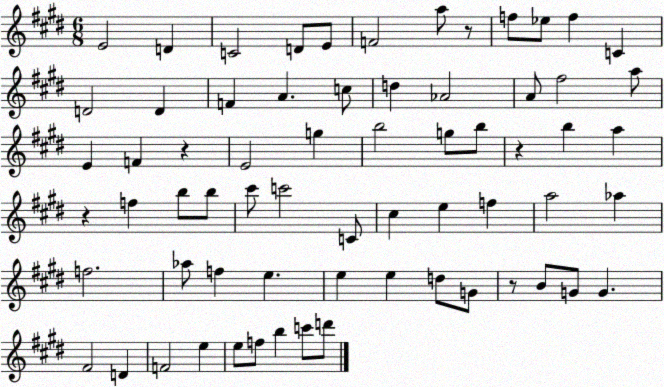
X:1
T:
M:6/8
L:1/8
K:E
E4 =D2 | =C4 =D E | =F4 a z | =f _e =f2 =C2 |
=D4 =D2 | =F2 A3 =c | =d2 _A4 | A f4 a |
E2 =F2 z2 | E4 =g2 | b4 =g b | z2 b2 a2 |
z2 =f2 b b | c' =c'4 =C | c2 e2 =f2 | a4 _a2 |
=f6 | _a =f2 e3 | e2 e2 =d =G | z B =G =G3 |
F4 =D2 | =F4 e2 | e =f b2 =c' =d' |]